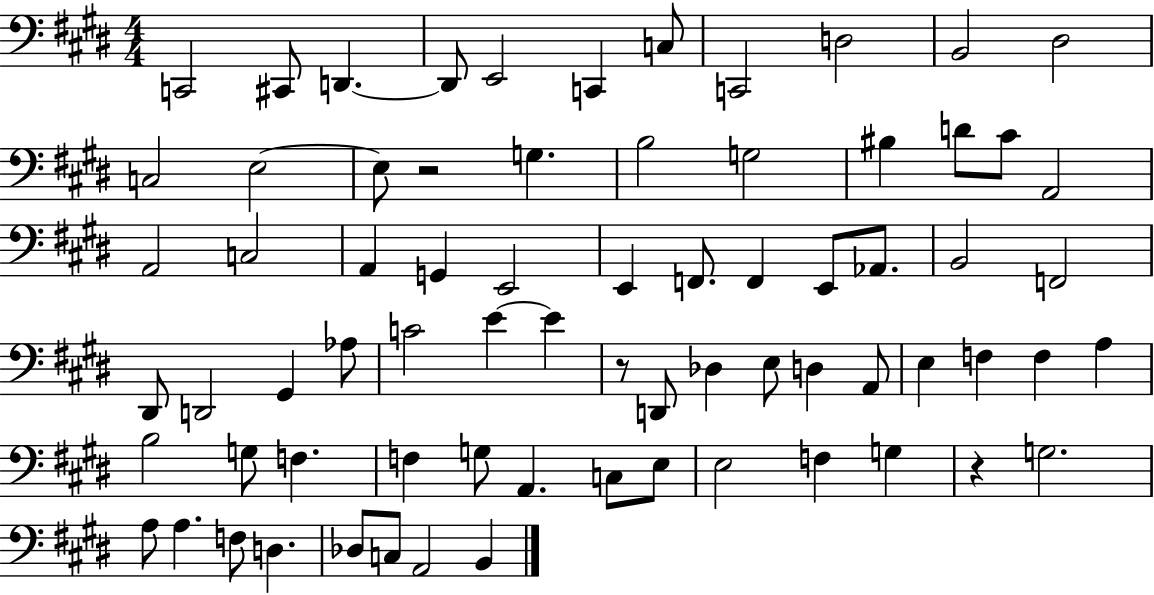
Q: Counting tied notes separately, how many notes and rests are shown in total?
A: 72